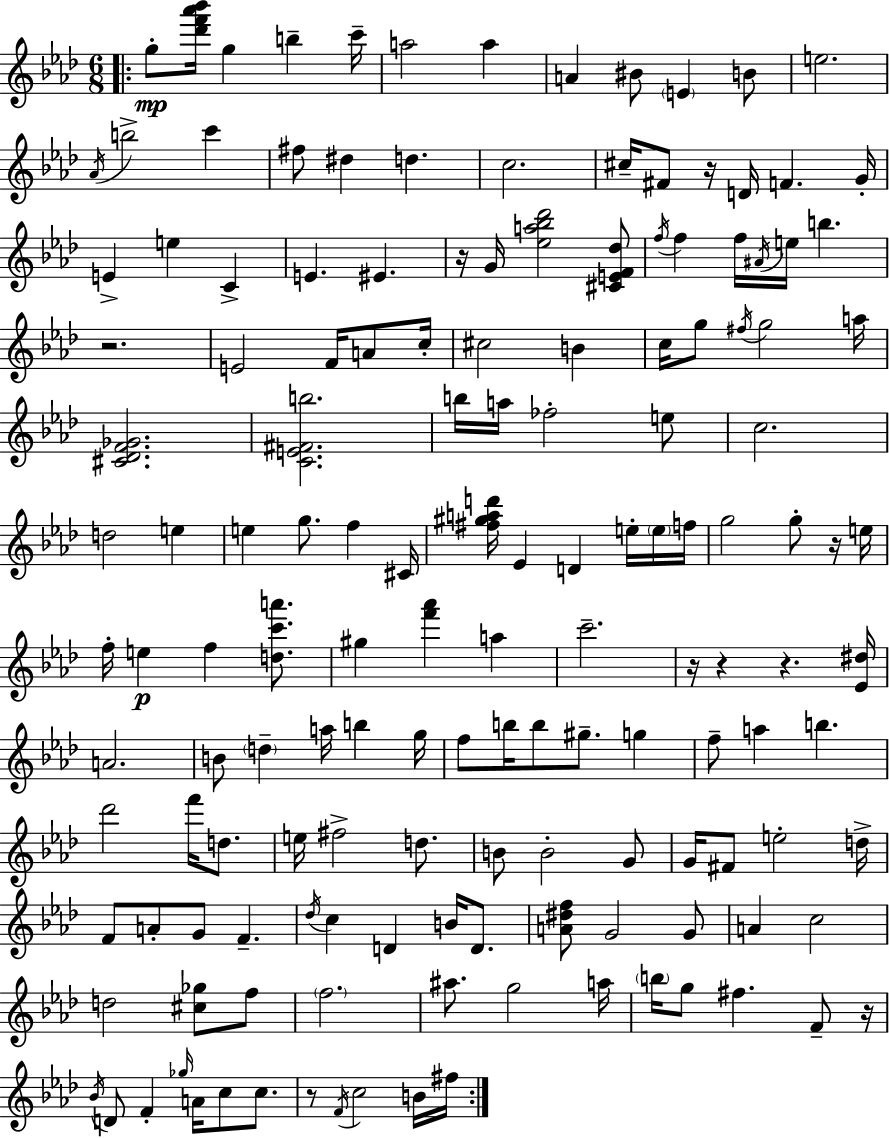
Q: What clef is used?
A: treble